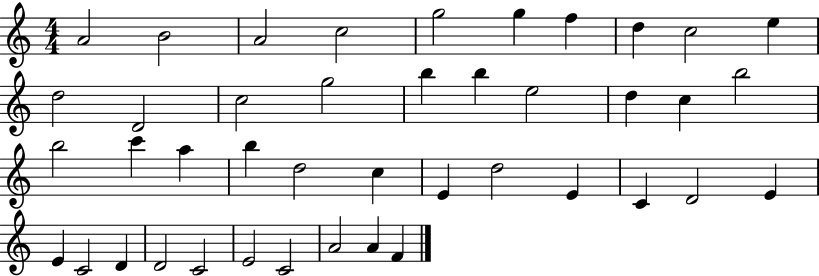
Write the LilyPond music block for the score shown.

{
  \clef treble
  \numericTimeSignature
  \time 4/4
  \key c \major
  a'2 b'2 | a'2 c''2 | g''2 g''4 f''4 | d''4 c''2 e''4 | \break d''2 d'2 | c''2 g''2 | b''4 b''4 e''2 | d''4 c''4 b''2 | \break b''2 c'''4 a''4 | b''4 d''2 c''4 | e'4 d''2 e'4 | c'4 d'2 e'4 | \break e'4 c'2 d'4 | d'2 c'2 | e'2 c'2 | a'2 a'4 f'4 | \break \bar "|."
}